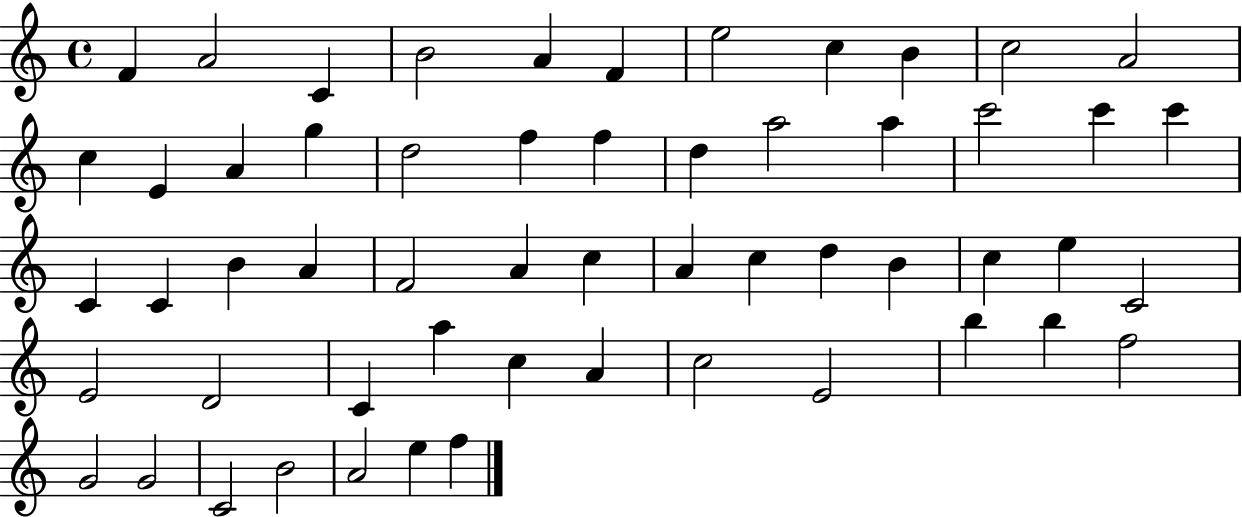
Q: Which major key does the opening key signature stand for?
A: C major